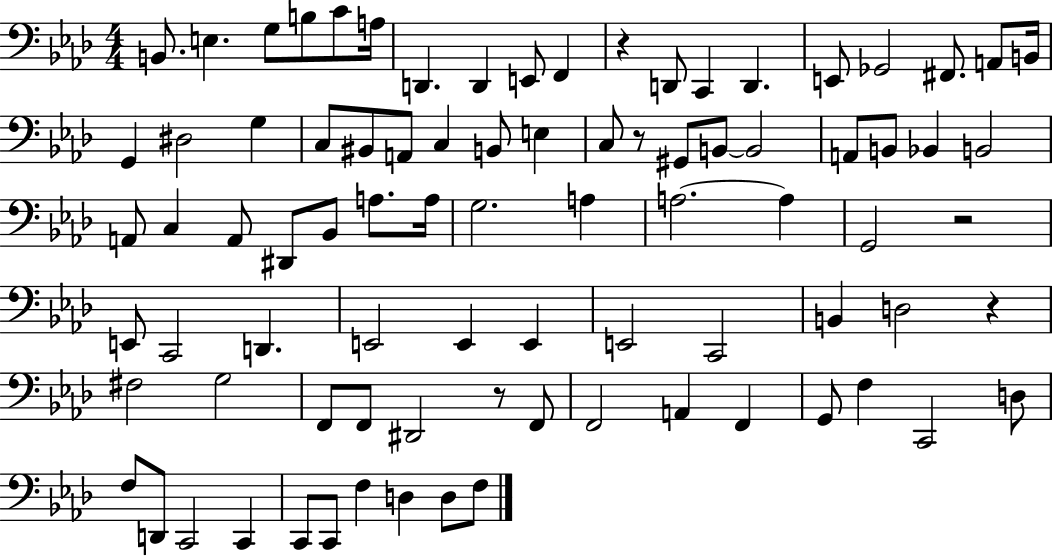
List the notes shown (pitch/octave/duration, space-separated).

B2/e. E3/q. G3/e B3/e C4/e A3/s D2/q. D2/q E2/e F2/q R/q D2/e C2/q D2/q. E2/e Gb2/h F#2/e. A2/e B2/s G2/q D#3/h G3/q C3/e B#2/e A2/e C3/q B2/e E3/q C3/e R/e G#2/e B2/e B2/h A2/e B2/e Bb2/q B2/h A2/e C3/q A2/e D#2/e Bb2/e A3/e. A3/s G3/h. A3/q A3/h. A3/q G2/h R/h E2/e C2/h D2/q. E2/h E2/q E2/q E2/h C2/h B2/q D3/h R/q F#3/h G3/h F2/e F2/e D#2/h R/e F2/e F2/h A2/q F2/q G2/e F3/q C2/h D3/e F3/e D2/e C2/h C2/q C2/e C2/e F3/q D3/q D3/e F3/e